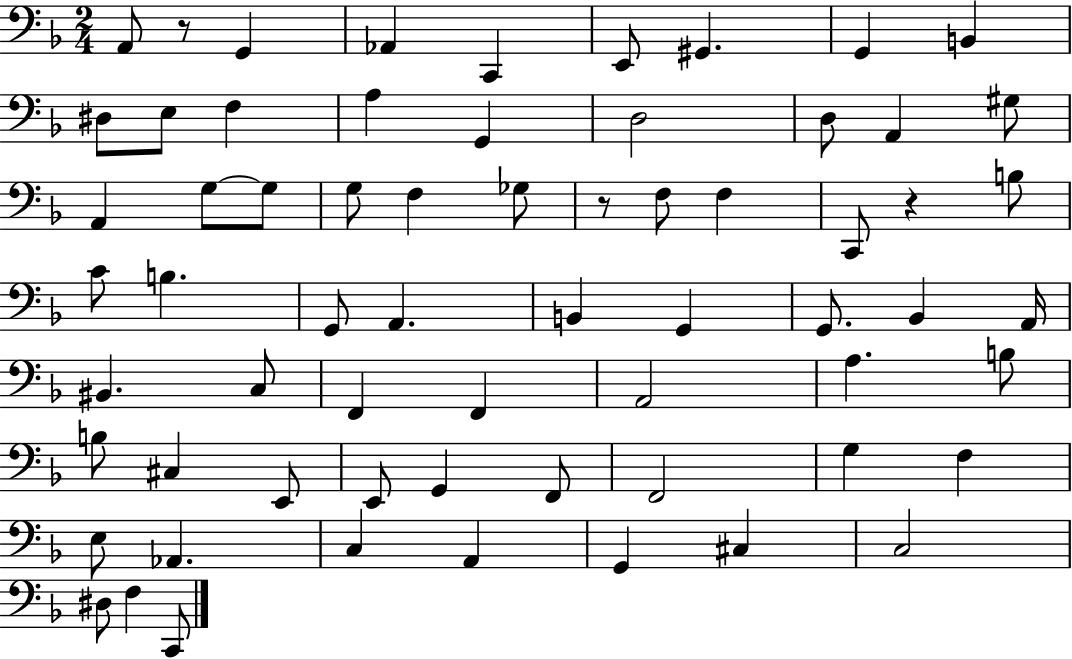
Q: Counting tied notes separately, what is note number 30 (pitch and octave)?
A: G2